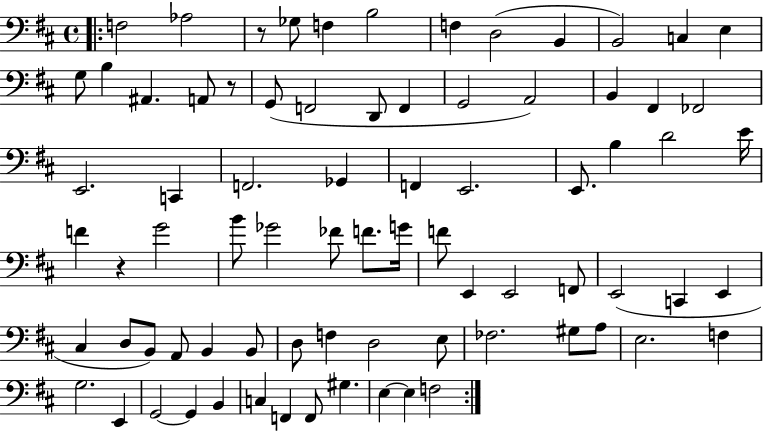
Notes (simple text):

F3/h Ab3/h R/e Gb3/e F3/q B3/h F3/q D3/h B2/q B2/h C3/q E3/q G3/e B3/q A#2/q. A2/e R/e G2/e F2/h D2/e F2/q G2/h A2/h B2/q F#2/q Fb2/h E2/h. C2/q F2/h. Gb2/q F2/q E2/h. E2/e. B3/q D4/h E4/s F4/q R/q G4/h B4/e Gb4/h Fb4/e F4/e. G4/s F4/e E2/q E2/h F2/e E2/h C2/q E2/q C#3/q D3/e B2/e A2/e B2/q B2/e D3/e F3/q D3/h E3/e Fb3/h. G#3/e A3/e E3/h. F3/q G3/h. E2/q G2/h G2/q B2/q C3/q F2/q F2/e G#3/q. E3/q E3/q F3/h